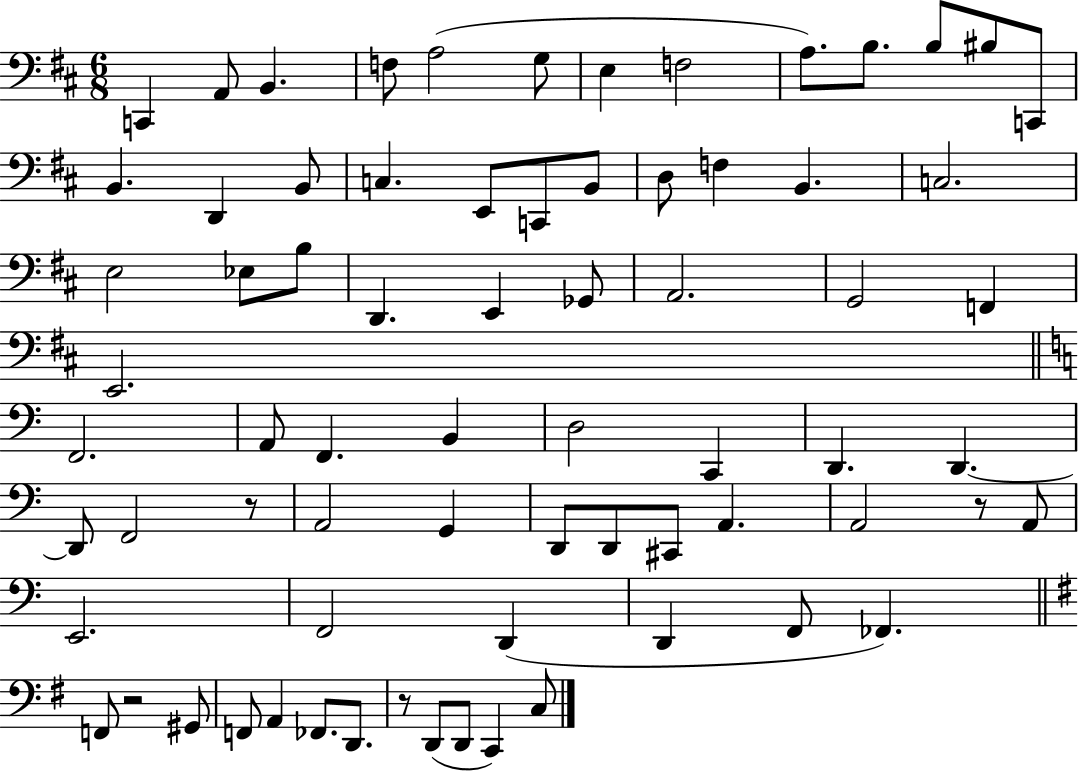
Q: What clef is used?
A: bass